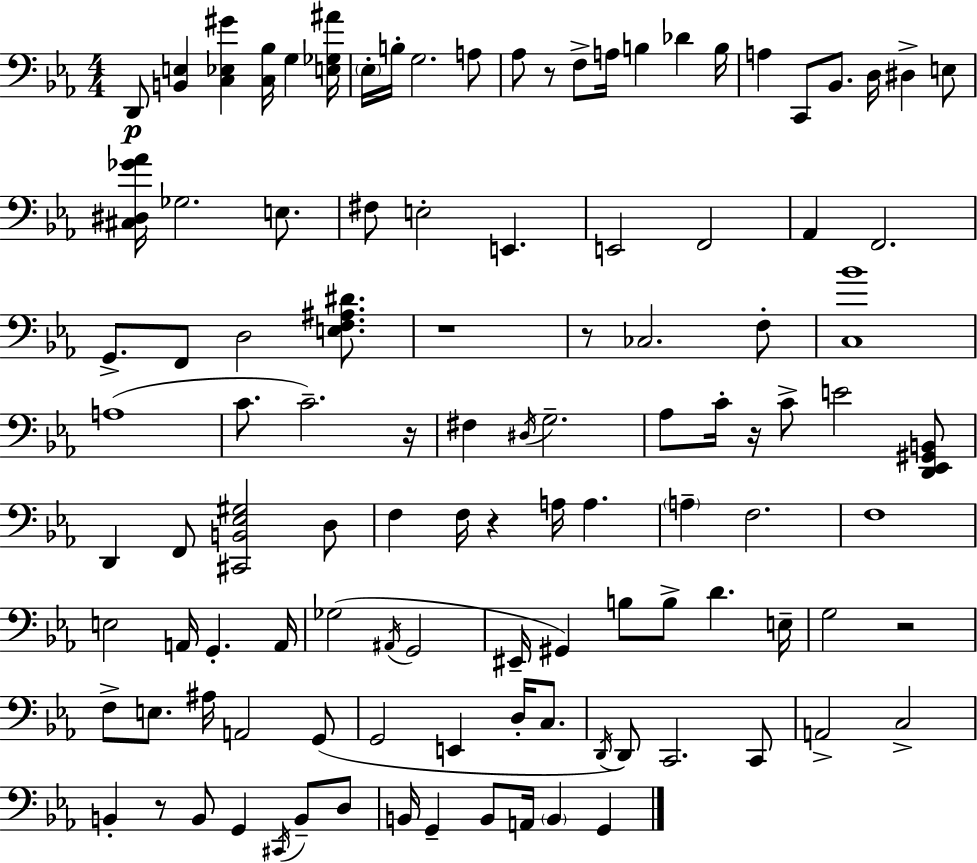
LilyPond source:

{
  \clef bass
  \numericTimeSignature
  \time 4/4
  \key ees \major
  d,8\p <b, e>4 <c ees gis'>4 <c bes>16 g4 <e ges ais'>16 | \parenthesize ees16-. b16-. g2. a8 | aes8 r8 f8-> a16 b4 des'4 b16 | a4 c,8 bes,8. d16 dis4-> e8 | \break <cis dis ges' aes'>16 ges2. e8. | fis8 e2-. e,4. | e,2 f,2 | aes,4 f,2. | \break g,8.-> f,8 d2 <e f ais dis'>8. | r1 | r8 ces2. f8-. | <c bes'>1 | \break a1( | c'8. c'2.--) r16 | fis4 \acciaccatura { dis16 } g2.-- | aes8 c'16-. r16 c'8-> e'2 <d, ees, gis, b,>8 | \break d,4 f,8 <cis, b, ees gis>2 d8 | f4 f16 r4 a16 a4. | \parenthesize a4-- f2. | f1 | \break e2 a,16 g,4.-. a,16 | ges2( \acciaccatura { ais,16 } g,2 | eis,16-- gis,4) b8 b8-> d'4. e16-- | g2 r2 | \break f8-> e8. ais16 a,2 g,8( | g,2 e,4 d16-. c8. | \acciaccatura { d,16 }) d,8 c,2. c,8 | a,2-> c2-> | \break b,4-. r8 b,8 g,4 \acciaccatura { cis,16 } b,8-- d8 | b,16 g,4-- b,8 a,16 \parenthesize b,4 g,4 | \bar "|."
}